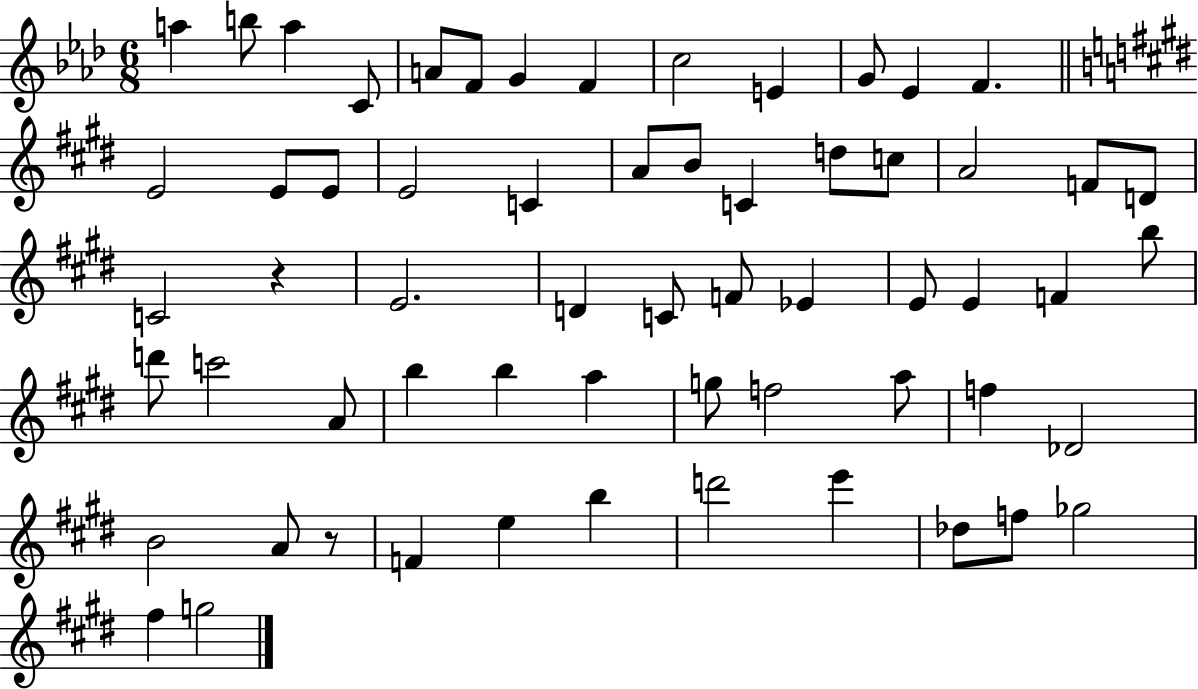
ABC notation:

X:1
T:
M:6/8
L:1/8
K:Ab
=a2 =b =a2 C | =A F G2 F2 | c4 =E2 | G E2 F3 ||
K:E
E4 E E | E4 =C2 | A B =C2 =d =c | A4 =F =D |
=C4 z2 | E6 | =D2 =C =F _E2 | E E2 =F2 b |
=d' =c'4 A | b2 b2 a2 | =g =f4 a | =f2 _D4 |
B4 A z | =F2 e2 b2 | =d'4 e'2 | _d =f _g4 |
f2 =g4 |]